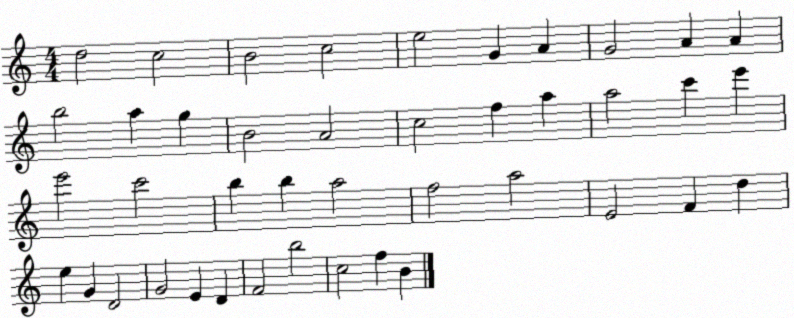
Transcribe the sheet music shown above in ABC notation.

X:1
T:
M:4/4
L:1/8
K:C
d4 c4 | B4 c4 | e4 G2 A2 | G4 A2 A2 |
b4 a2 g2 | B4 A4 | c4 f2 a2 | a4 c'2 e'2 |
e'4 c'4 | b2 b2 a4 | f4 a4 | E4 F2 d2 |
e2 G2 D4 | G4 E2 D2 | F4 b4 | c4 f2 B2 |]